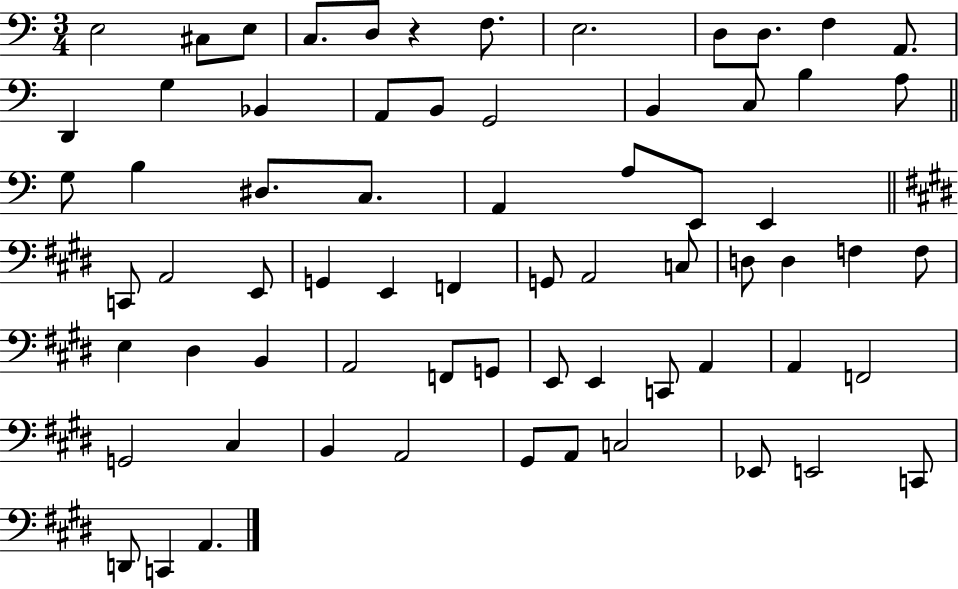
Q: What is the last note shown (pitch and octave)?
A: A2